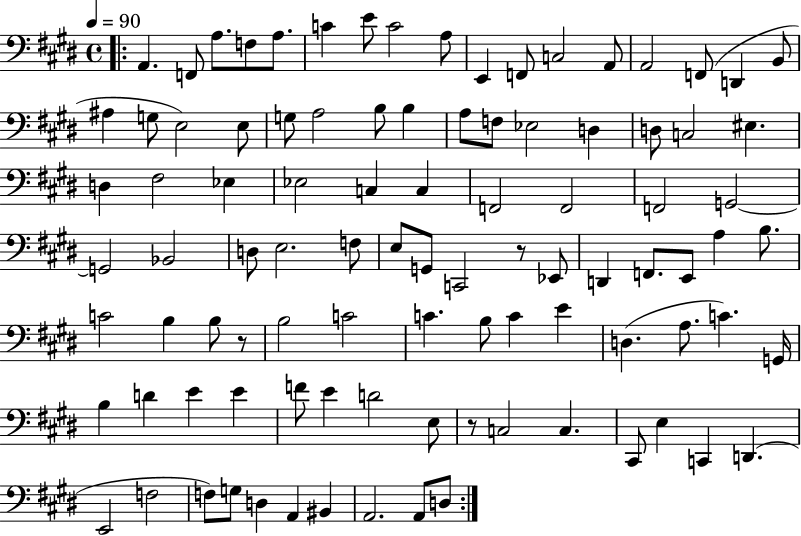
X:1
T:
M:C
L:1/8
Q:1/4=90
K:E clef=bass
|: A,,3 =F,, A,3/2 =F, A,3/2 | =C2 E =C4 A, | E,,2 =F,, =C,4 A,, | A,,4 (=F,, =D,,2 B,, |
^A,2 =G, E,4) E, | =G, A,4 B, B,2 | A, =F, _E,4 =D,2 | =D, =C,4 ^E,3 |
=D,2 F,4 _E,2 | _E,4 =C,2 =C,2 | =F,,4 =F,,4 | =F,,4 =G,,4- |
=G,,4 _B,,4 | =D, E,6 =F, | E, =G,, =C,,4 z _E,, | =D,,2 =F,,3/2 E,, A,2 B,3/2 |
=C4 B,2 B, z | B,4 =C4 | =C3 B, =C2 E2 | (=D,3 A,3/2 =C3) =G,,/2 |
B,2 =D2 E2 E2 | =F E2 =D4 E, | z =C,4 =C,3 | C,, E,2 =C,,2 (=D,,3 |
E,,4 =F,4 | =F,) =G, =D,2 A,,2 ^B,,2 | A,,6 A,, =D, :|